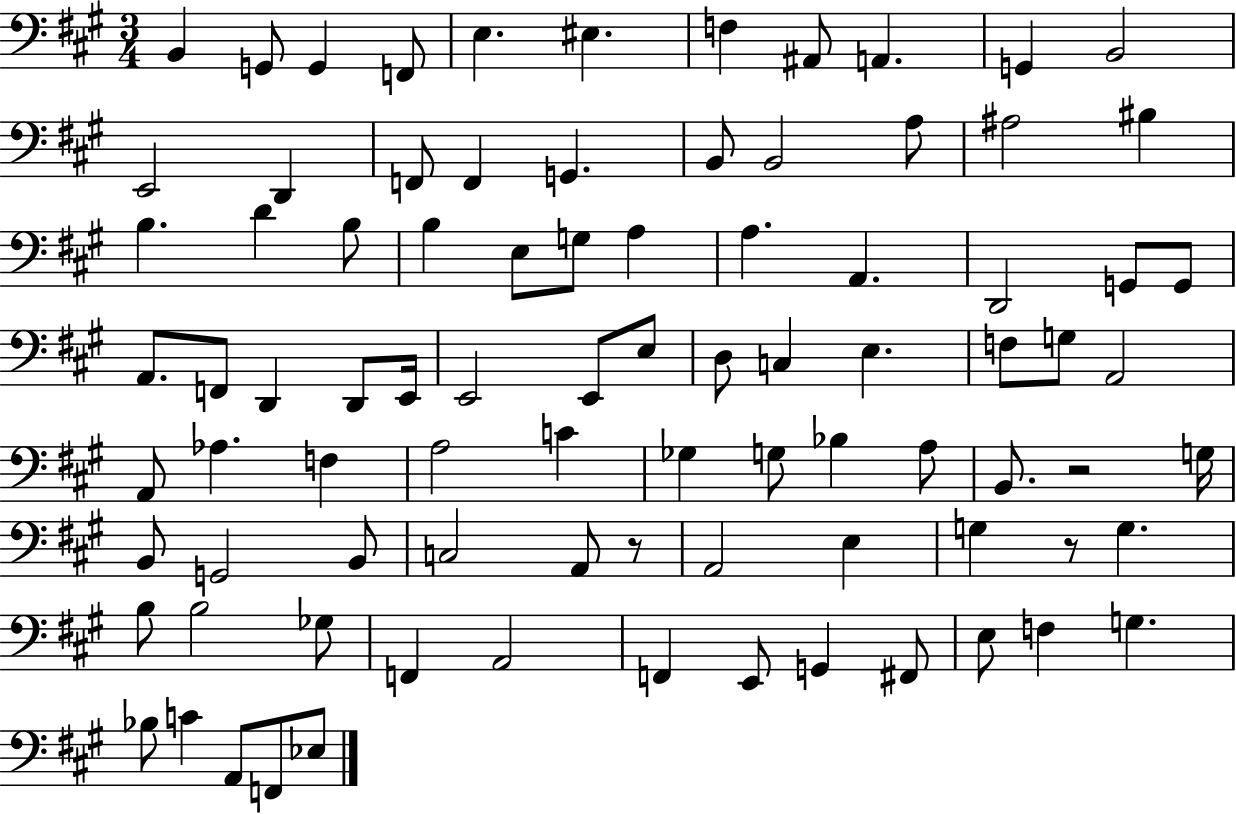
{
  \clef bass
  \numericTimeSignature
  \time 3/4
  \key a \major
  b,4 g,8 g,4 f,8 | e4. eis4. | f4 ais,8 a,4. | g,4 b,2 | \break e,2 d,4 | f,8 f,4 g,4. | b,8 b,2 a8 | ais2 bis4 | \break b4. d'4 b8 | b4 e8 g8 a4 | a4. a,4. | d,2 g,8 g,8 | \break a,8. f,8 d,4 d,8 e,16 | e,2 e,8 e8 | d8 c4 e4. | f8 g8 a,2 | \break a,8 aes4. f4 | a2 c'4 | ges4 g8 bes4 a8 | b,8. r2 g16 | \break b,8 g,2 b,8 | c2 a,8 r8 | a,2 e4 | g4 r8 g4. | \break b8 b2 ges8 | f,4 a,2 | f,4 e,8 g,4 fis,8 | e8 f4 g4. | \break bes8 c'4 a,8 f,8 ees8 | \bar "|."
}